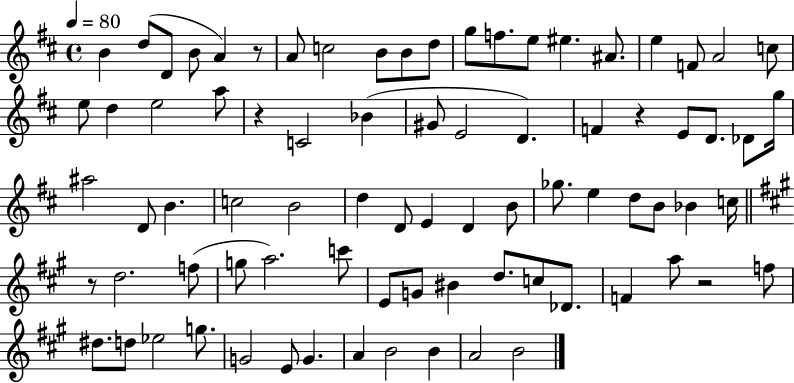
X:1
T:
M:C
L:1/8
Q:1/4=80
K:D
B2 (d D B A2) z | A =c4 B B d | g =f3/2 e ^e3 ^A3/2 | e2 =F A4 =c |
e d2 e4 a | z2 =C4 (_B2 | ^G E4 D3) | =F2 z2 E D3/2 _D g/2 |
^a4 D B3 | =c4 B4 | d2 D E2 D2 B | _g3/2 e2 d B _B2 =c/2 ||
K:A
z d6 (=f | =g a6) =c' | E =G ^B2 d3/2 =c _D3/2 | =F2 a z4 =f |
^d3/2 =d _e4 =g3/2 | =G4 E =G3 | A2 B4 B2 | A4 B4 |]